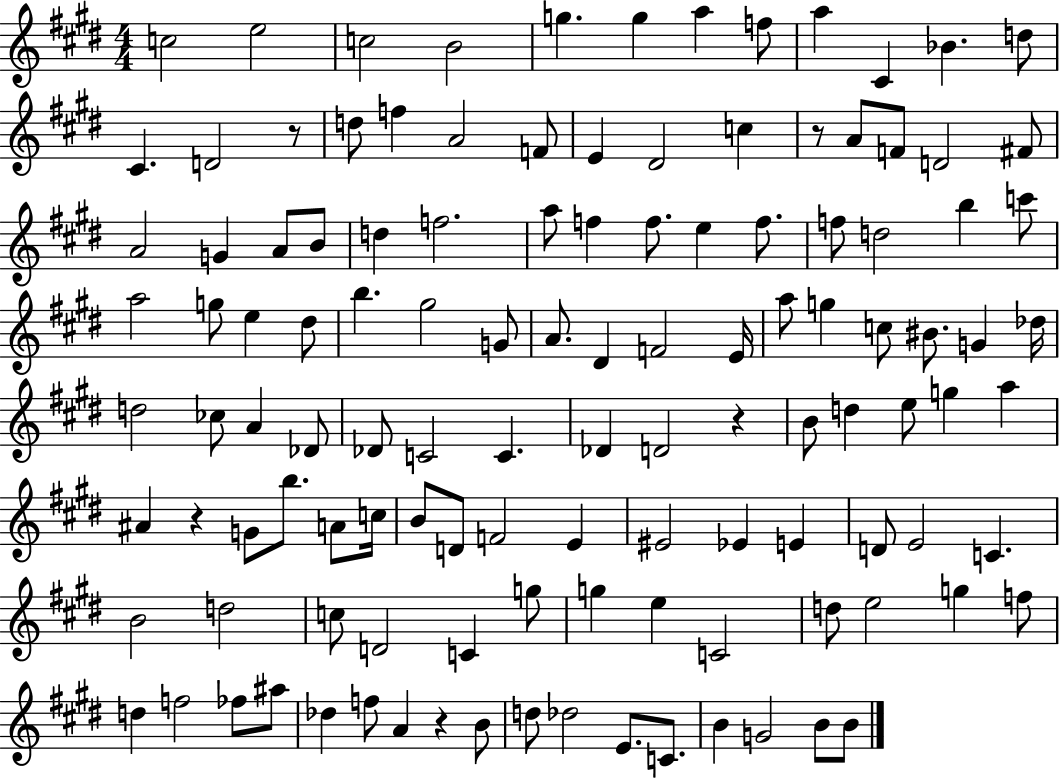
{
  \clef treble
  \numericTimeSignature
  \time 4/4
  \key e \major
  c''2 e''2 | c''2 b'2 | g''4. g''4 a''4 f''8 | a''4 cis'4 bes'4. d''8 | \break cis'4. d'2 r8 | d''8 f''4 a'2 f'8 | e'4 dis'2 c''4 | r8 a'8 f'8 d'2 fis'8 | \break a'2 g'4 a'8 b'8 | d''4 f''2. | a''8 f''4 f''8. e''4 f''8. | f''8 d''2 b''4 c'''8 | \break a''2 g''8 e''4 dis''8 | b''4. gis''2 g'8 | a'8. dis'4 f'2 e'16 | a''8 g''4 c''8 bis'8. g'4 des''16 | \break d''2 ces''8 a'4 des'8 | des'8 c'2 c'4. | des'4 d'2 r4 | b'8 d''4 e''8 g''4 a''4 | \break ais'4 r4 g'8 b''8. a'8 c''16 | b'8 d'8 f'2 e'4 | eis'2 ees'4 e'4 | d'8 e'2 c'4. | \break b'2 d''2 | c''8 d'2 c'4 g''8 | g''4 e''4 c'2 | d''8 e''2 g''4 f''8 | \break d''4 f''2 fes''8 ais''8 | des''4 f''8 a'4 r4 b'8 | d''8 des''2 e'8. c'8. | b'4 g'2 b'8 b'8 | \break \bar "|."
}